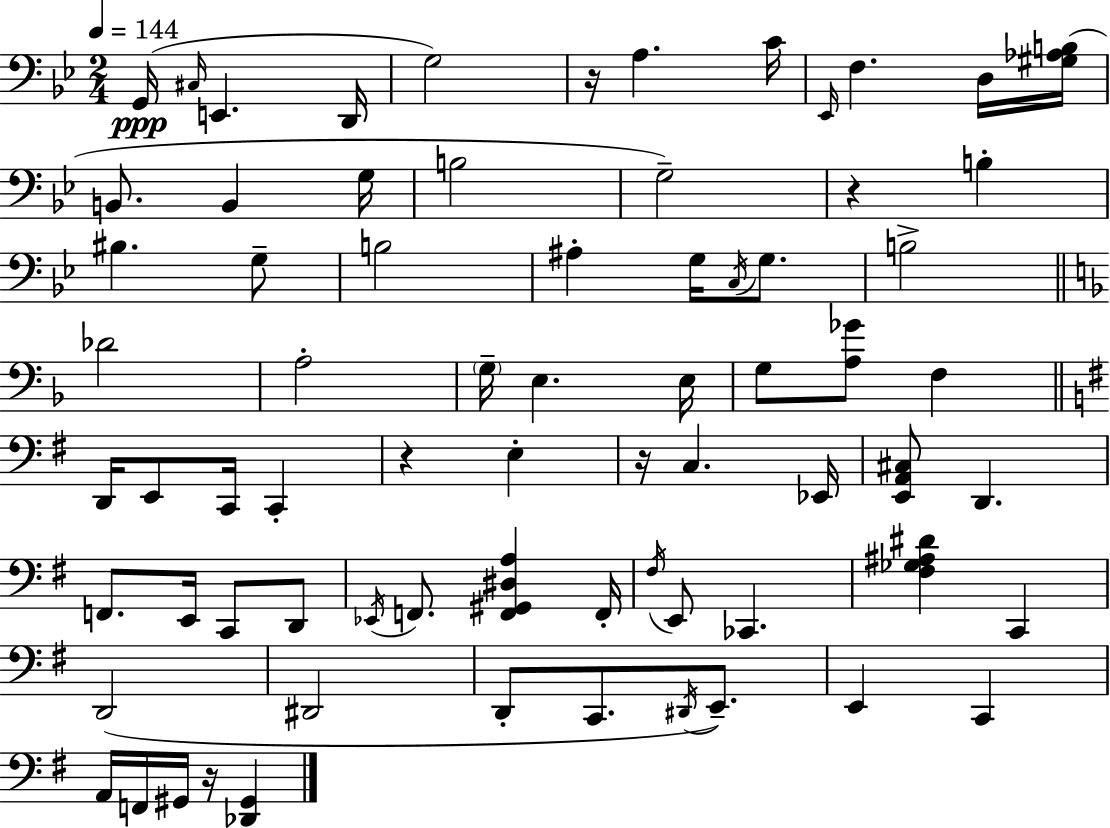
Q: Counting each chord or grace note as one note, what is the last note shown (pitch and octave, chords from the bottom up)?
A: [Db2,G#2]